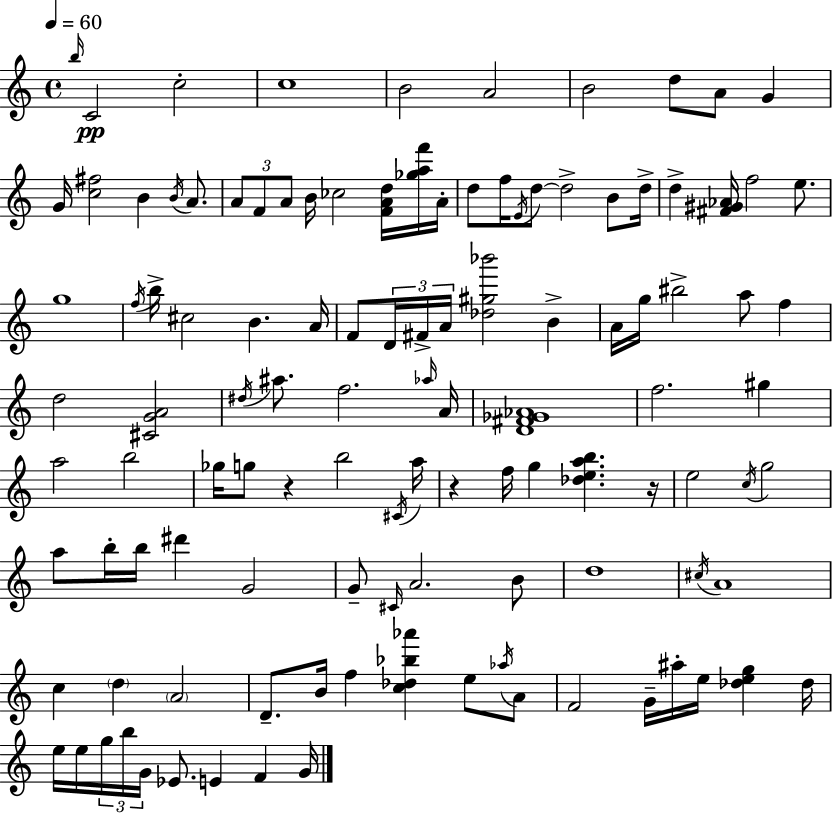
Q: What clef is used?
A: treble